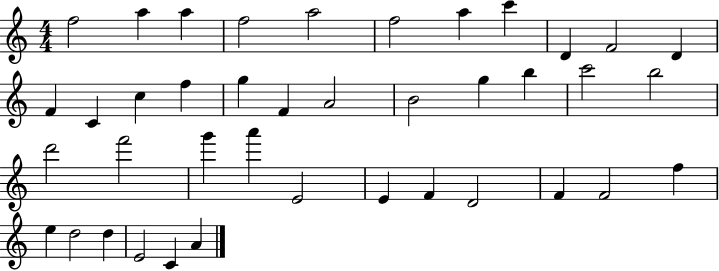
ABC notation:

X:1
T:
M:4/4
L:1/8
K:C
f4 a2 a2 | f4 a4 | f4 a2 c'2 | D2 F4 D2 |
F2 C2 c2 f2 | g2 F2 A4 | B4 g2 b2 | c'4 b4 |
d'4 f'4 | g'2 a'2 E4 | E2 F2 D4 | F2 F4 f2 |
e2 d4 d2 | E4 C2 A2 |]